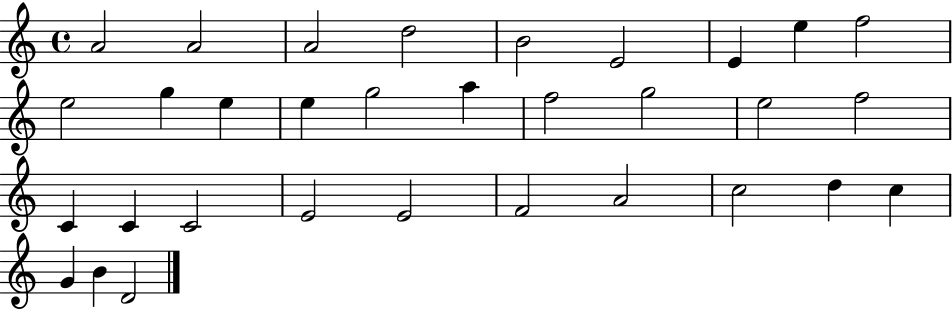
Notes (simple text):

A4/h A4/h A4/h D5/h B4/h E4/h E4/q E5/q F5/h E5/h G5/q E5/q E5/q G5/h A5/q F5/h G5/h E5/h F5/h C4/q C4/q C4/h E4/h E4/h F4/h A4/h C5/h D5/q C5/q G4/q B4/q D4/h